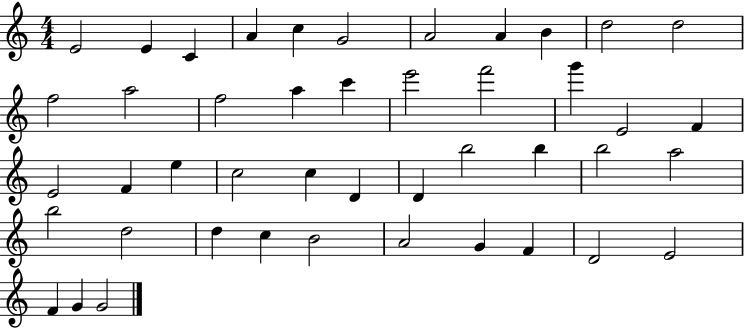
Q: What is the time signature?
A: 4/4